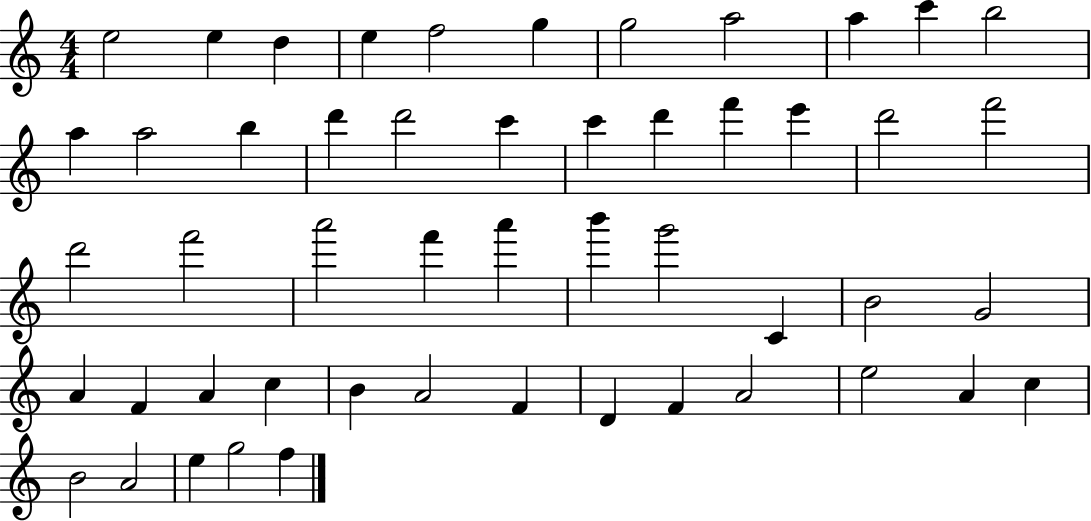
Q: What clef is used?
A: treble